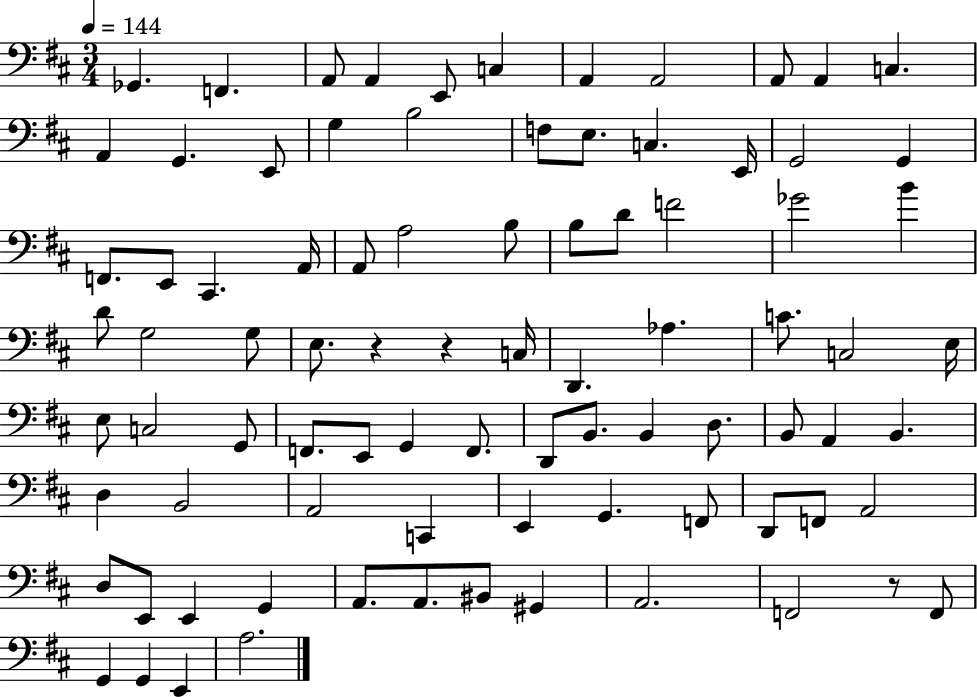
Gb2/q. F2/q. A2/e A2/q E2/e C3/q A2/q A2/h A2/e A2/q C3/q. A2/q G2/q. E2/e G3/q B3/h F3/e E3/e. C3/q. E2/s G2/h G2/q F2/e. E2/e C#2/q. A2/s A2/e A3/h B3/e B3/e D4/e F4/h Gb4/h B4/q D4/e G3/h G3/e E3/e. R/q R/q C3/s D2/q. Ab3/q. C4/e. C3/h E3/s E3/e C3/h G2/e F2/e. E2/e G2/q F2/e. D2/e B2/e. B2/q D3/e. B2/e A2/q B2/q. D3/q B2/h A2/h C2/q E2/q G2/q. F2/e D2/e F2/e A2/h D3/e E2/e E2/q G2/q A2/e. A2/e. B#2/e G#2/q A2/h. F2/h R/e F2/e G2/q G2/q E2/q A3/h.